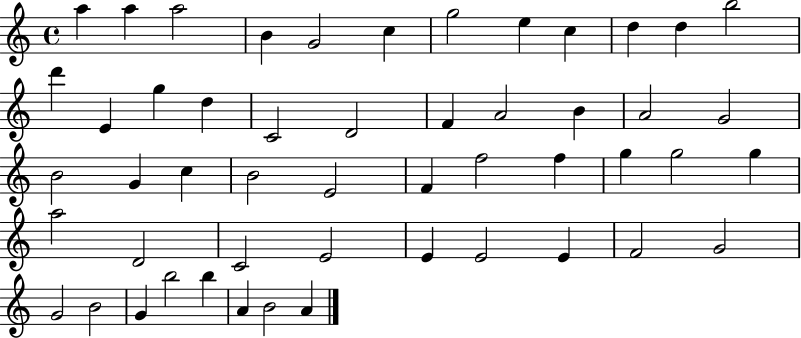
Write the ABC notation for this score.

X:1
T:
M:C
L:1/8
K:C
a2 a2 a4 | B2 G4 c2 | g4 e2 c2 | d2 d2 b4 |
d'2 E2 g2 d2 | C4 D4 | F2 A4 B2 | A4 G4 |
B4 G2 c2 | B4 E4 | F2 f4 f2 | g2 g4 g2 |
a4 D4 | C4 E4 | E2 E4 E2 | F4 G4 |
G4 B4 | G2 b4 b2 | A2 B4 A2 |]